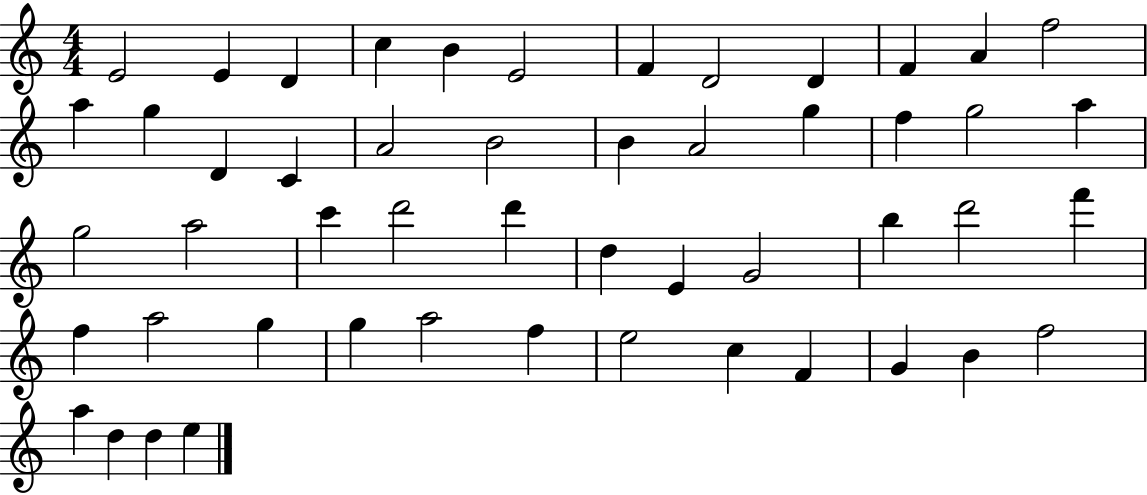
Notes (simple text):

E4/h E4/q D4/q C5/q B4/q E4/h F4/q D4/h D4/q F4/q A4/q F5/h A5/q G5/q D4/q C4/q A4/h B4/h B4/q A4/h G5/q F5/q G5/h A5/q G5/h A5/h C6/q D6/h D6/q D5/q E4/q G4/h B5/q D6/h F6/q F5/q A5/h G5/q G5/q A5/h F5/q E5/h C5/q F4/q G4/q B4/q F5/h A5/q D5/q D5/q E5/q